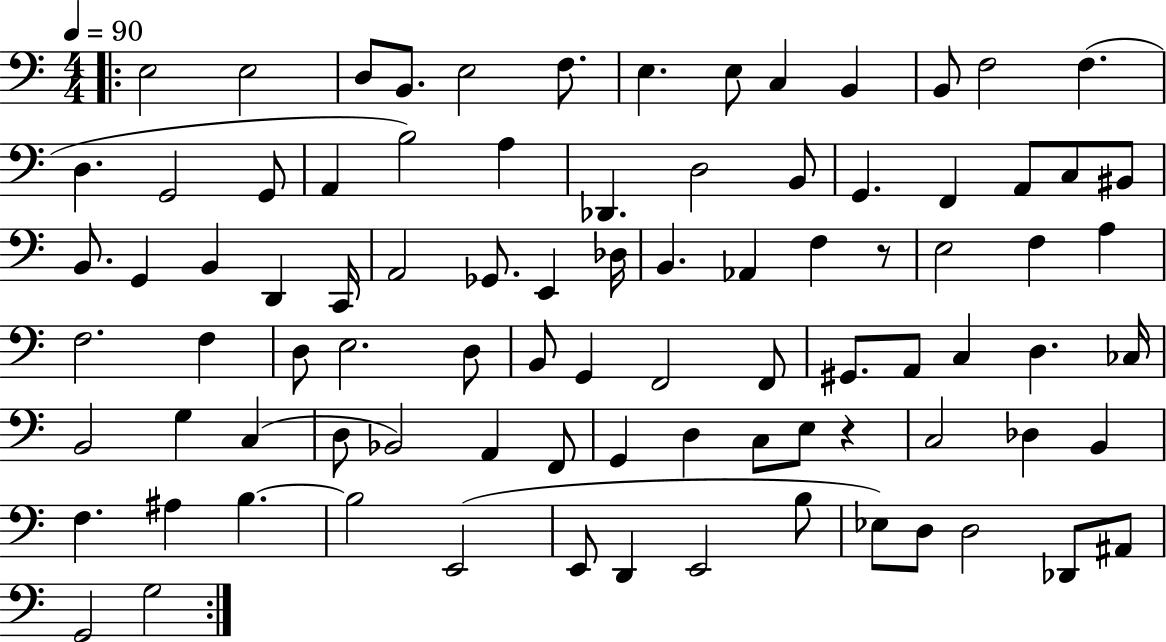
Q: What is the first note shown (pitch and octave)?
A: E3